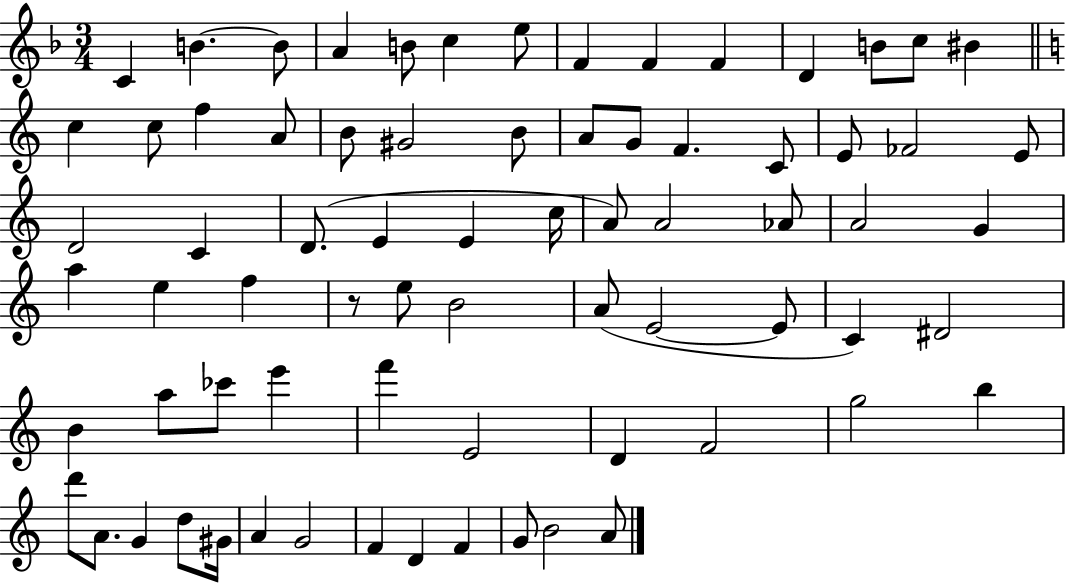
C4/q B4/q. B4/e A4/q B4/e C5/q E5/e F4/q F4/q F4/q D4/q B4/e C5/e B#4/q C5/q C5/e F5/q A4/e B4/e G#4/h B4/e A4/e G4/e F4/q. C4/e E4/e Fb4/h E4/e D4/h C4/q D4/e. E4/q E4/q C5/s A4/e A4/h Ab4/e A4/h G4/q A5/q E5/q F5/q R/e E5/e B4/h A4/e E4/h E4/e C4/q D#4/h B4/q A5/e Cb6/e E6/q F6/q E4/h D4/q F4/h G5/h B5/q D6/e A4/e. G4/q D5/e G#4/s A4/q G4/h F4/q D4/q F4/q G4/e B4/h A4/e